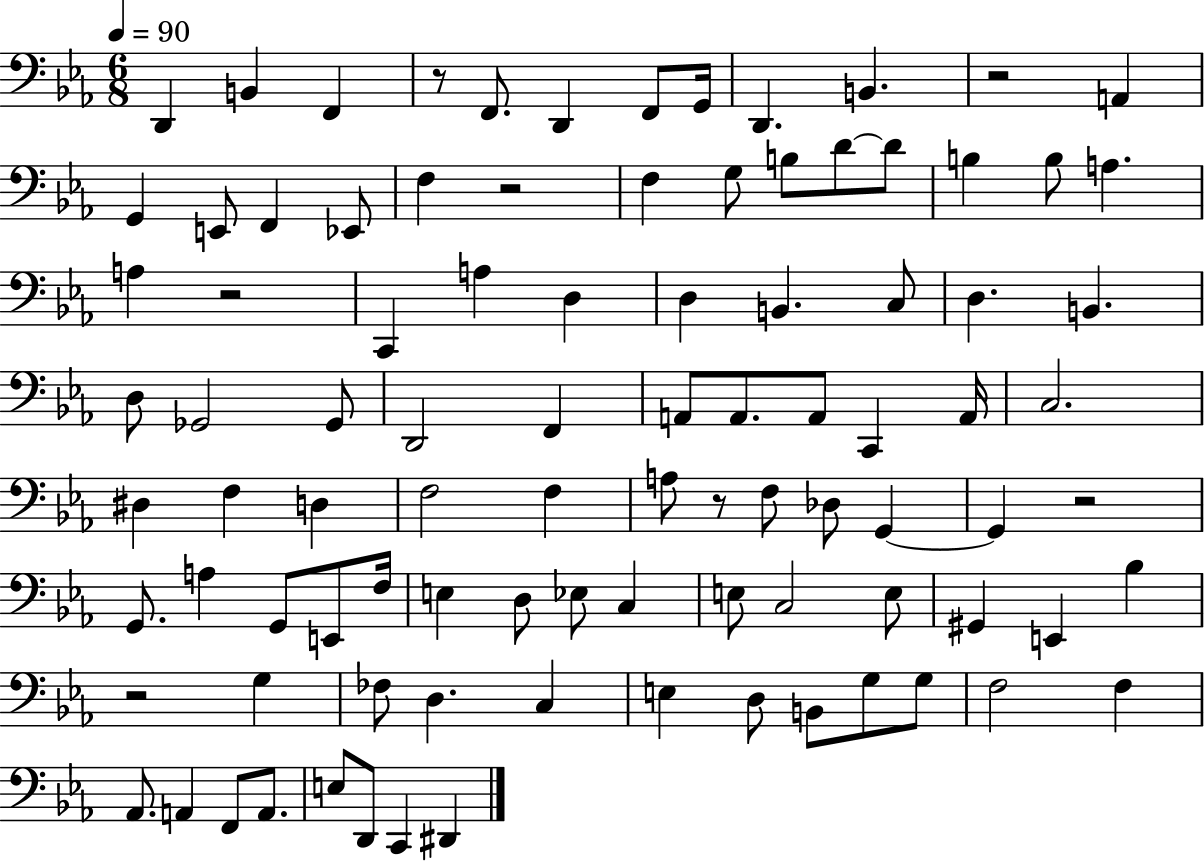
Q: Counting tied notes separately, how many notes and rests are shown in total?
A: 94